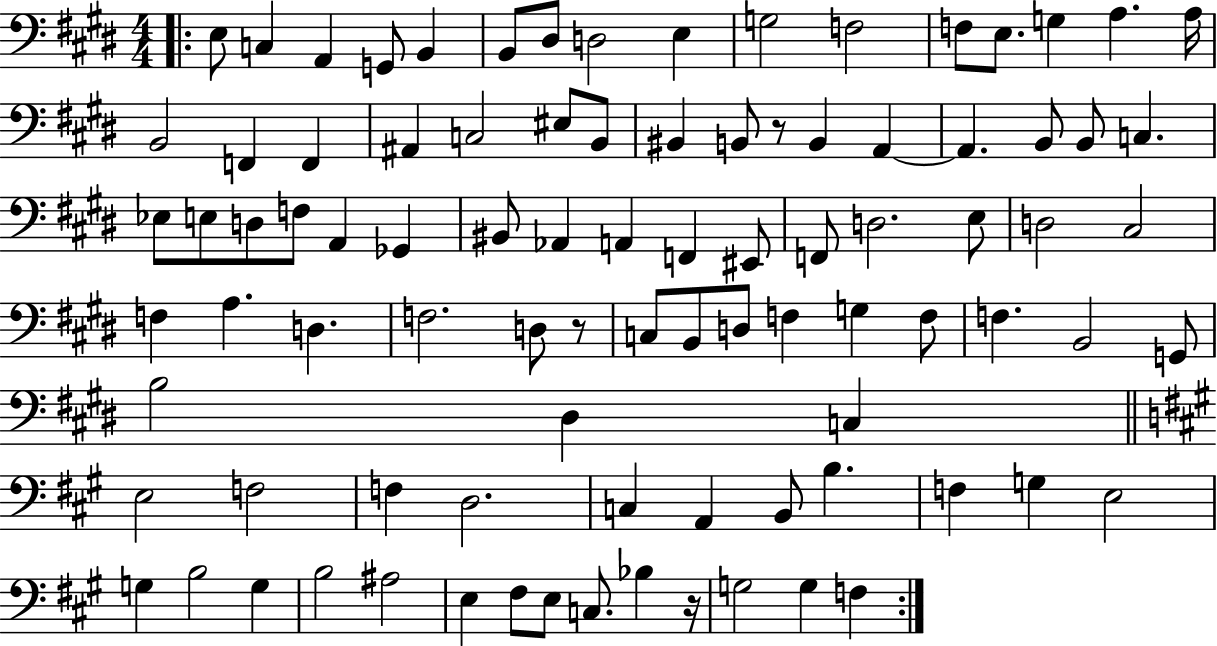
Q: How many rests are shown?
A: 3